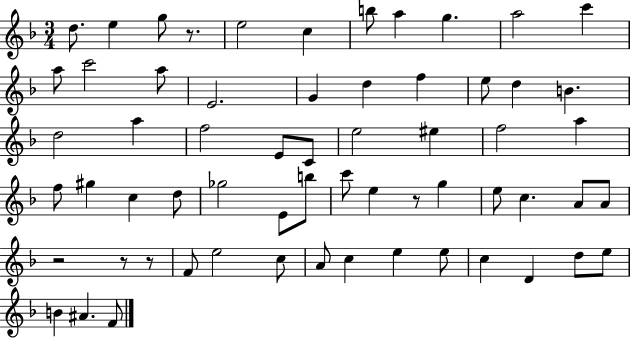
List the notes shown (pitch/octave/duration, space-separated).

D5/e. E5/q G5/e R/e. E5/h C5/q B5/e A5/q G5/q. A5/h C6/q A5/e C6/h A5/e E4/h. G4/q D5/q F5/q E5/e D5/q B4/q. D5/h A5/q F5/h E4/e C4/e E5/h E#5/q F5/h A5/q F5/e G#5/q C5/q D5/e Gb5/h E4/e B5/e C6/e E5/q R/e G5/q E5/e C5/q. A4/e A4/e R/h R/e R/e F4/e E5/h C5/e A4/e C5/q E5/q E5/e C5/q D4/q D5/e E5/e B4/q A#4/q. F4/e